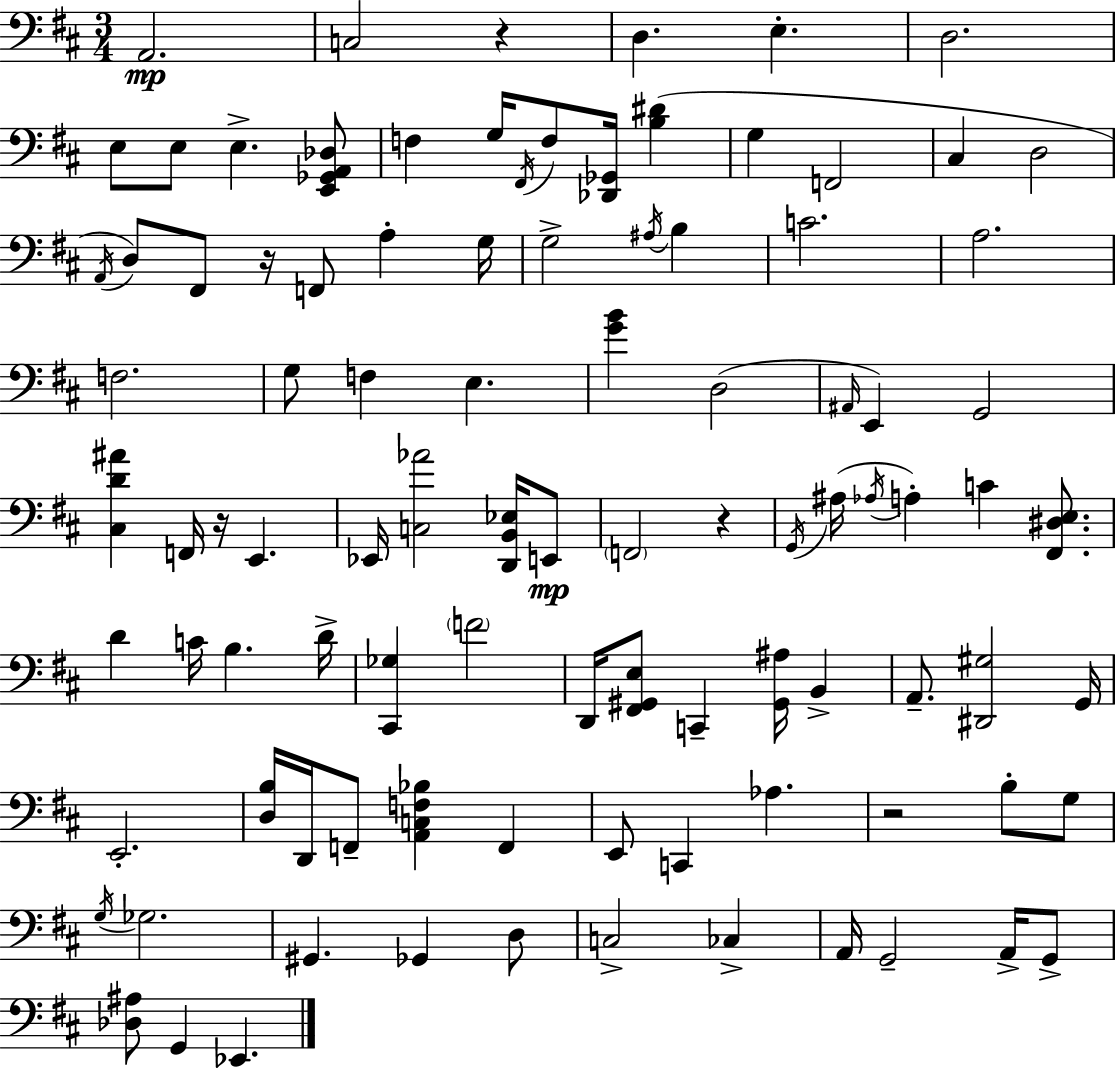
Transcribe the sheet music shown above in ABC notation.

X:1
T:
M:3/4
L:1/8
K:D clef=bass
!mp!A,,6 | =C,4 z2 | D,3 .E,3 | D,6 |
E, E, !accent!E,3 [E,,_G,,A,,_D,] | =F,2 G,/2 {/^F,,/2} =F, [_D,,_G,,]/2 ([B,^D]2 | G,2 =F,,4 | C,2 D,4 |
{/A,,/2} D,) F,, z/2 =F,, .A,2 G,/2 | !accent!G,4 {/^A,/2} B,2 | =C6 | A,6 |
=F,6 | G, =F,2 E,3 | [GB]2 (D,4 | {^A,,/2} E,,2) G,,4 |
[C,D^A]2 =F,,/2 z/2 E,,3 | _E,,/2 [=C,_A]4 [D,,B,,_E,]/2 !mp!=E,, | =F,,4 z2 | {/G,,/2} (^A,/2 {/_A,/2} .=A,2) =C2 [F,,^D,E,]3/2 |
D2 =C/2 B,3 !accent!D/2 | [C,,_G,]2 =F4 | D,,/2 [F,,^G,,E,] !tenuto!=C,,2 [^G,,^A,]/2 !accent!B,,2 | !tenuto!A,,3/2 [^D,,^G,]4 =G,,/2 |
.E,,6 | [D,B,]/2 D,,/2 !tenuto!=F,, [A,,=C,=F,_B,]2 =F,,2 | E,, =C,,2 _A,3 | z4 .B, G, |
{/G,/2} _G,6 | ^G,,3 _G,,2 D, | !accent!=C,4 !accent!_C,2 | A,,/2 !tenuto!G,,4 !accent!A,,/2 !accent!G,, |
[_D,^A,] G,,2 _E,,3 |]